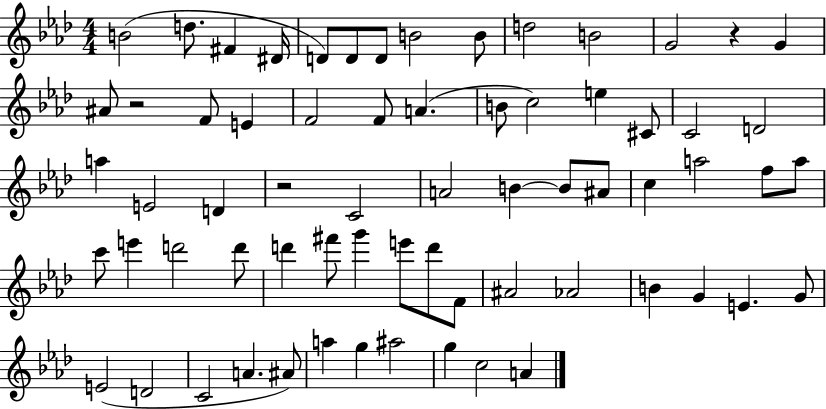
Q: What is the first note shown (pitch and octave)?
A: B4